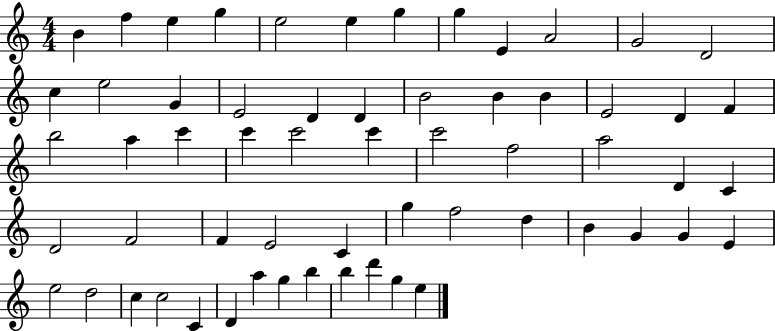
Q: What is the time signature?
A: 4/4